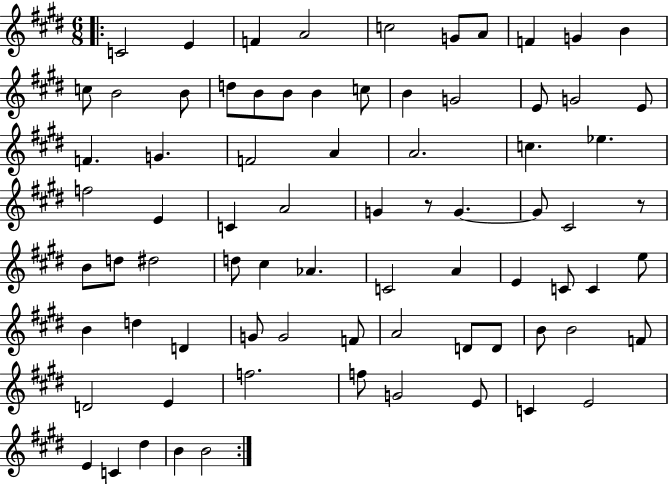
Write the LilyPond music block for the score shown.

{
  \clef treble
  \numericTimeSignature
  \time 6/8
  \key e \major
  \repeat volta 2 { \bar ".|:" c'2 e'4 | f'4 a'2 | c''2 g'8 a'8 | f'4 g'4 b'4 | \break c''8 b'2 b'8 | d''8 b'8 b'8 b'4 c''8 | b'4 g'2 | e'8 g'2 e'8 | \break f'4. g'4. | f'2 a'4 | a'2. | c''4. ees''4. | \break f''2 e'4 | c'4 a'2 | g'4 r8 g'4.~ | g'8 cis'2 r8 | \break b'8 d''8 dis''2 | d''8 cis''4 aes'4. | c'2 a'4 | e'4 c'8 c'4 e''8 | \break b'4 d''4 d'4 | g'8 g'2 f'8 | a'2 d'8 d'8 | b'8 b'2 f'8 | \break d'2 e'4 | f''2. | f''8 g'2 e'8 | c'4 e'2 | \break e'4 c'4 dis''4 | b'4 b'2 | }
}